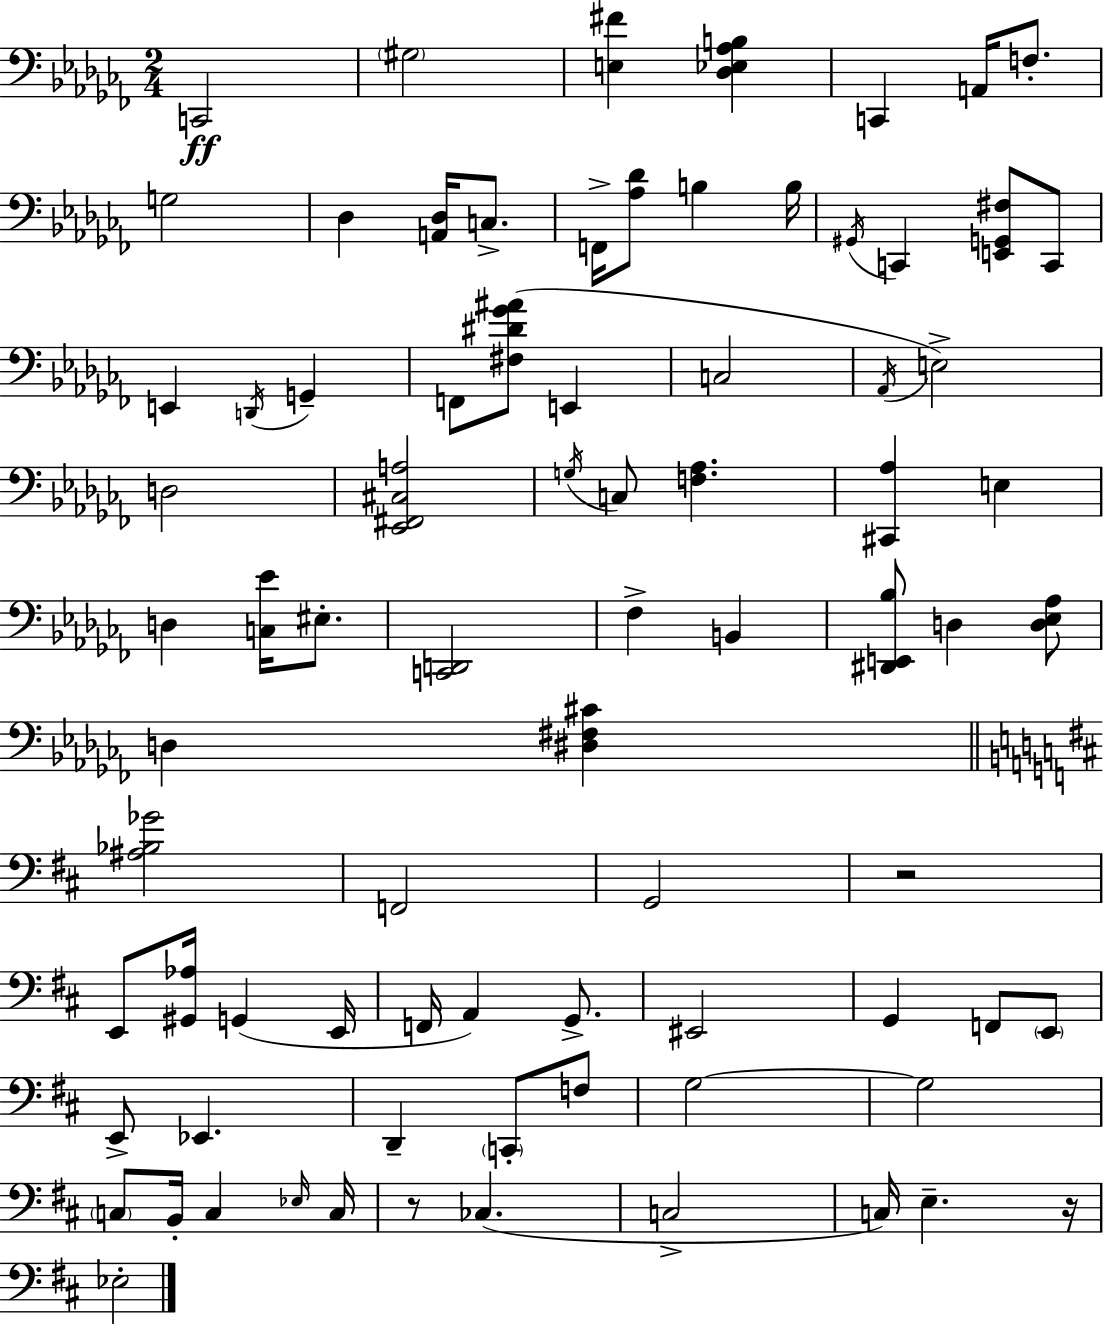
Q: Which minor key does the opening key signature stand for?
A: Ab minor